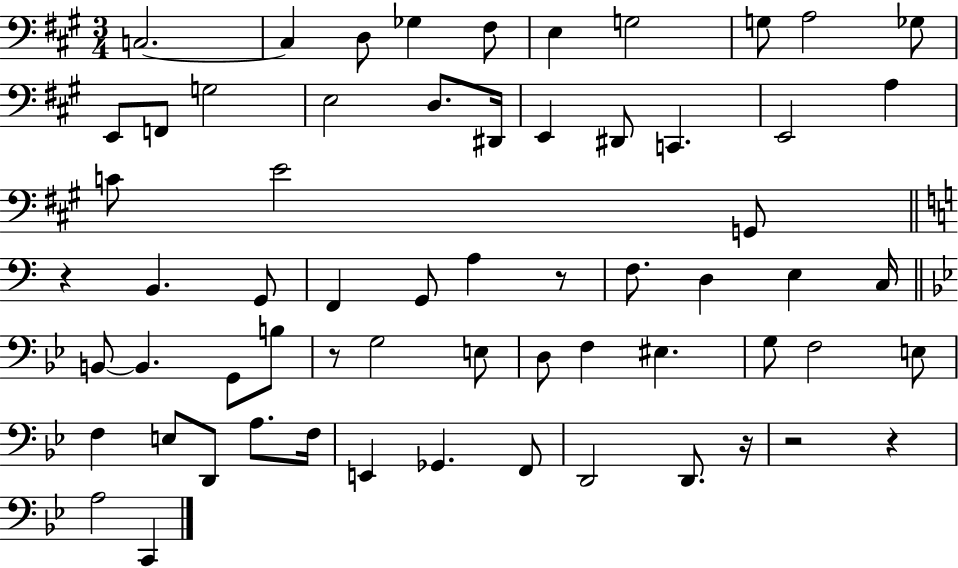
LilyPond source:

{
  \clef bass
  \numericTimeSignature
  \time 3/4
  \key a \major
  c2.~ | c4 d8 ges4 fis8 | e4 g2 | g8 a2 ges8 | \break e,8 f,8 g2 | e2 d8. dis,16 | e,4 dis,8 c,4. | e,2 a4 | \break c'8 e'2 g,8 | \bar "||" \break \key a \minor r4 b,4. g,8 | f,4 g,8 a4 r8 | f8. d4 e4 c16 | \bar "||" \break \key bes \major b,8~ b,4. g,8 b8 | r8 g2 e8 | d8 f4 eis4. | g8 f2 e8 | \break f4 e8 d,8 a8. f16 | e,4 ges,4. f,8 | d,2 d,8. r16 | r2 r4 | \break a2 c,4 | \bar "|."
}